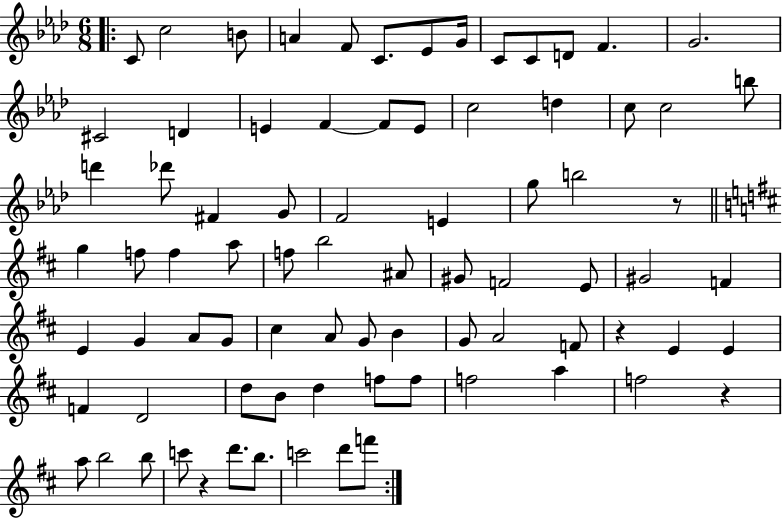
{
  \clef treble
  \numericTimeSignature
  \time 6/8
  \key aes \major
  \repeat volta 2 { \bar ".|:" c'8 c''2 b'8 | a'4 f'8 c'8. ees'8 g'16 | c'8 c'8 d'8 f'4. | g'2. | \break cis'2 d'4 | e'4 f'4~ f'8 e'8 | c''2 d''4 | c''8 c''2 b''8 | \break d'''4 des'''8 fis'4 g'8 | f'2 e'4 | g''8 b''2 r8 | \bar "||" \break \key b \minor g''4 f''8 f''4 a''8 | f''8 b''2 ais'8 | gis'8 f'2 e'8 | gis'2 f'4 | \break e'4 g'4 a'8 g'8 | cis''4 a'8 g'8 b'4 | g'8 a'2 f'8 | r4 e'4 e'4 | \break f'4 d'2 | d''8 b'8 d''4 f''8 f''8 | f''2 a''4 | f''2 r4 | \break a''8 b''2 b''8 | c'''8 r4 d'''8. b''8. | c'''2 d'''8 f'''8 | }
}